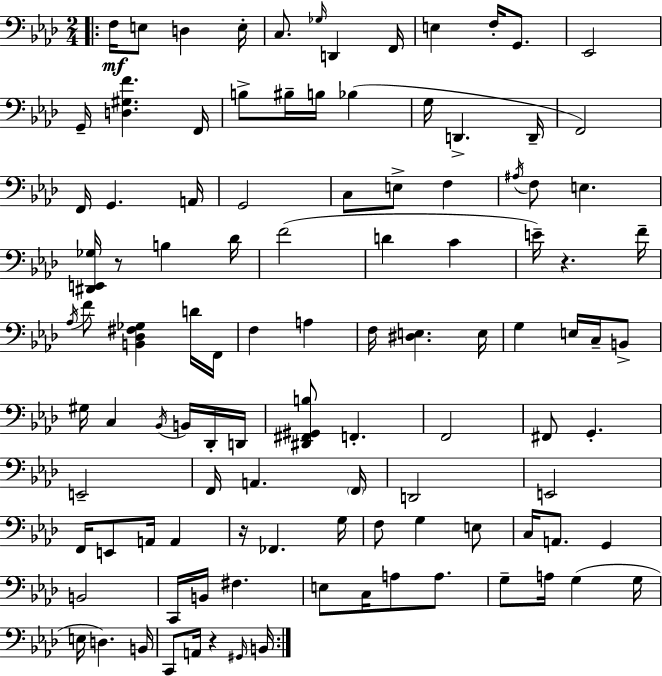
F3/s E3/e D3/q E3/s C3/e. {Gb3/s} D2/q F2/s E3/q F3/s G2/e. Eb2/h G2/s [D3,G#3,F4]/q. F2/s B3/e B#3/s B3/s Bb3/q G3/s D2/q. D2/s F2/h F2/s G2/q. A2/s G2/h C3/e E3/e F3/q {A#3/s} F3/e E3/q. [D#2,E2,Gb3]/s R/e B3/q Db4/s F4/h D4/q C4/q E4/s R/q. F4/s {Ab3/s} F4/e [B2,Db3,F#3,Gb3]/q D4/s F2/s F3/q A3/q F3/s [D#3,E3]/q. E3/s G3/q E3/s C3/s B2/e G#3/s C3/q {Bb2/s} B2/s Db2/s D2/s [D#2,F#2,G#2,B3]/e F2/q. F2/h F#2/e G2/q. E2/h F2/s A2/q. F2/s D2/h E2/h F2/s E2/e A2/s A2/q R/s Fb2/q. G3/s F3/e G3/q E3/e C3/s A2/e. G2/q B2/h C2/s B2/s F#3/q. E3/e C3/s A3/e A3/e. G3/e A3/s G3/q G3/s E3/s D3/q. B2/s C2/e A2/s R/q {G#2/s} B2/s